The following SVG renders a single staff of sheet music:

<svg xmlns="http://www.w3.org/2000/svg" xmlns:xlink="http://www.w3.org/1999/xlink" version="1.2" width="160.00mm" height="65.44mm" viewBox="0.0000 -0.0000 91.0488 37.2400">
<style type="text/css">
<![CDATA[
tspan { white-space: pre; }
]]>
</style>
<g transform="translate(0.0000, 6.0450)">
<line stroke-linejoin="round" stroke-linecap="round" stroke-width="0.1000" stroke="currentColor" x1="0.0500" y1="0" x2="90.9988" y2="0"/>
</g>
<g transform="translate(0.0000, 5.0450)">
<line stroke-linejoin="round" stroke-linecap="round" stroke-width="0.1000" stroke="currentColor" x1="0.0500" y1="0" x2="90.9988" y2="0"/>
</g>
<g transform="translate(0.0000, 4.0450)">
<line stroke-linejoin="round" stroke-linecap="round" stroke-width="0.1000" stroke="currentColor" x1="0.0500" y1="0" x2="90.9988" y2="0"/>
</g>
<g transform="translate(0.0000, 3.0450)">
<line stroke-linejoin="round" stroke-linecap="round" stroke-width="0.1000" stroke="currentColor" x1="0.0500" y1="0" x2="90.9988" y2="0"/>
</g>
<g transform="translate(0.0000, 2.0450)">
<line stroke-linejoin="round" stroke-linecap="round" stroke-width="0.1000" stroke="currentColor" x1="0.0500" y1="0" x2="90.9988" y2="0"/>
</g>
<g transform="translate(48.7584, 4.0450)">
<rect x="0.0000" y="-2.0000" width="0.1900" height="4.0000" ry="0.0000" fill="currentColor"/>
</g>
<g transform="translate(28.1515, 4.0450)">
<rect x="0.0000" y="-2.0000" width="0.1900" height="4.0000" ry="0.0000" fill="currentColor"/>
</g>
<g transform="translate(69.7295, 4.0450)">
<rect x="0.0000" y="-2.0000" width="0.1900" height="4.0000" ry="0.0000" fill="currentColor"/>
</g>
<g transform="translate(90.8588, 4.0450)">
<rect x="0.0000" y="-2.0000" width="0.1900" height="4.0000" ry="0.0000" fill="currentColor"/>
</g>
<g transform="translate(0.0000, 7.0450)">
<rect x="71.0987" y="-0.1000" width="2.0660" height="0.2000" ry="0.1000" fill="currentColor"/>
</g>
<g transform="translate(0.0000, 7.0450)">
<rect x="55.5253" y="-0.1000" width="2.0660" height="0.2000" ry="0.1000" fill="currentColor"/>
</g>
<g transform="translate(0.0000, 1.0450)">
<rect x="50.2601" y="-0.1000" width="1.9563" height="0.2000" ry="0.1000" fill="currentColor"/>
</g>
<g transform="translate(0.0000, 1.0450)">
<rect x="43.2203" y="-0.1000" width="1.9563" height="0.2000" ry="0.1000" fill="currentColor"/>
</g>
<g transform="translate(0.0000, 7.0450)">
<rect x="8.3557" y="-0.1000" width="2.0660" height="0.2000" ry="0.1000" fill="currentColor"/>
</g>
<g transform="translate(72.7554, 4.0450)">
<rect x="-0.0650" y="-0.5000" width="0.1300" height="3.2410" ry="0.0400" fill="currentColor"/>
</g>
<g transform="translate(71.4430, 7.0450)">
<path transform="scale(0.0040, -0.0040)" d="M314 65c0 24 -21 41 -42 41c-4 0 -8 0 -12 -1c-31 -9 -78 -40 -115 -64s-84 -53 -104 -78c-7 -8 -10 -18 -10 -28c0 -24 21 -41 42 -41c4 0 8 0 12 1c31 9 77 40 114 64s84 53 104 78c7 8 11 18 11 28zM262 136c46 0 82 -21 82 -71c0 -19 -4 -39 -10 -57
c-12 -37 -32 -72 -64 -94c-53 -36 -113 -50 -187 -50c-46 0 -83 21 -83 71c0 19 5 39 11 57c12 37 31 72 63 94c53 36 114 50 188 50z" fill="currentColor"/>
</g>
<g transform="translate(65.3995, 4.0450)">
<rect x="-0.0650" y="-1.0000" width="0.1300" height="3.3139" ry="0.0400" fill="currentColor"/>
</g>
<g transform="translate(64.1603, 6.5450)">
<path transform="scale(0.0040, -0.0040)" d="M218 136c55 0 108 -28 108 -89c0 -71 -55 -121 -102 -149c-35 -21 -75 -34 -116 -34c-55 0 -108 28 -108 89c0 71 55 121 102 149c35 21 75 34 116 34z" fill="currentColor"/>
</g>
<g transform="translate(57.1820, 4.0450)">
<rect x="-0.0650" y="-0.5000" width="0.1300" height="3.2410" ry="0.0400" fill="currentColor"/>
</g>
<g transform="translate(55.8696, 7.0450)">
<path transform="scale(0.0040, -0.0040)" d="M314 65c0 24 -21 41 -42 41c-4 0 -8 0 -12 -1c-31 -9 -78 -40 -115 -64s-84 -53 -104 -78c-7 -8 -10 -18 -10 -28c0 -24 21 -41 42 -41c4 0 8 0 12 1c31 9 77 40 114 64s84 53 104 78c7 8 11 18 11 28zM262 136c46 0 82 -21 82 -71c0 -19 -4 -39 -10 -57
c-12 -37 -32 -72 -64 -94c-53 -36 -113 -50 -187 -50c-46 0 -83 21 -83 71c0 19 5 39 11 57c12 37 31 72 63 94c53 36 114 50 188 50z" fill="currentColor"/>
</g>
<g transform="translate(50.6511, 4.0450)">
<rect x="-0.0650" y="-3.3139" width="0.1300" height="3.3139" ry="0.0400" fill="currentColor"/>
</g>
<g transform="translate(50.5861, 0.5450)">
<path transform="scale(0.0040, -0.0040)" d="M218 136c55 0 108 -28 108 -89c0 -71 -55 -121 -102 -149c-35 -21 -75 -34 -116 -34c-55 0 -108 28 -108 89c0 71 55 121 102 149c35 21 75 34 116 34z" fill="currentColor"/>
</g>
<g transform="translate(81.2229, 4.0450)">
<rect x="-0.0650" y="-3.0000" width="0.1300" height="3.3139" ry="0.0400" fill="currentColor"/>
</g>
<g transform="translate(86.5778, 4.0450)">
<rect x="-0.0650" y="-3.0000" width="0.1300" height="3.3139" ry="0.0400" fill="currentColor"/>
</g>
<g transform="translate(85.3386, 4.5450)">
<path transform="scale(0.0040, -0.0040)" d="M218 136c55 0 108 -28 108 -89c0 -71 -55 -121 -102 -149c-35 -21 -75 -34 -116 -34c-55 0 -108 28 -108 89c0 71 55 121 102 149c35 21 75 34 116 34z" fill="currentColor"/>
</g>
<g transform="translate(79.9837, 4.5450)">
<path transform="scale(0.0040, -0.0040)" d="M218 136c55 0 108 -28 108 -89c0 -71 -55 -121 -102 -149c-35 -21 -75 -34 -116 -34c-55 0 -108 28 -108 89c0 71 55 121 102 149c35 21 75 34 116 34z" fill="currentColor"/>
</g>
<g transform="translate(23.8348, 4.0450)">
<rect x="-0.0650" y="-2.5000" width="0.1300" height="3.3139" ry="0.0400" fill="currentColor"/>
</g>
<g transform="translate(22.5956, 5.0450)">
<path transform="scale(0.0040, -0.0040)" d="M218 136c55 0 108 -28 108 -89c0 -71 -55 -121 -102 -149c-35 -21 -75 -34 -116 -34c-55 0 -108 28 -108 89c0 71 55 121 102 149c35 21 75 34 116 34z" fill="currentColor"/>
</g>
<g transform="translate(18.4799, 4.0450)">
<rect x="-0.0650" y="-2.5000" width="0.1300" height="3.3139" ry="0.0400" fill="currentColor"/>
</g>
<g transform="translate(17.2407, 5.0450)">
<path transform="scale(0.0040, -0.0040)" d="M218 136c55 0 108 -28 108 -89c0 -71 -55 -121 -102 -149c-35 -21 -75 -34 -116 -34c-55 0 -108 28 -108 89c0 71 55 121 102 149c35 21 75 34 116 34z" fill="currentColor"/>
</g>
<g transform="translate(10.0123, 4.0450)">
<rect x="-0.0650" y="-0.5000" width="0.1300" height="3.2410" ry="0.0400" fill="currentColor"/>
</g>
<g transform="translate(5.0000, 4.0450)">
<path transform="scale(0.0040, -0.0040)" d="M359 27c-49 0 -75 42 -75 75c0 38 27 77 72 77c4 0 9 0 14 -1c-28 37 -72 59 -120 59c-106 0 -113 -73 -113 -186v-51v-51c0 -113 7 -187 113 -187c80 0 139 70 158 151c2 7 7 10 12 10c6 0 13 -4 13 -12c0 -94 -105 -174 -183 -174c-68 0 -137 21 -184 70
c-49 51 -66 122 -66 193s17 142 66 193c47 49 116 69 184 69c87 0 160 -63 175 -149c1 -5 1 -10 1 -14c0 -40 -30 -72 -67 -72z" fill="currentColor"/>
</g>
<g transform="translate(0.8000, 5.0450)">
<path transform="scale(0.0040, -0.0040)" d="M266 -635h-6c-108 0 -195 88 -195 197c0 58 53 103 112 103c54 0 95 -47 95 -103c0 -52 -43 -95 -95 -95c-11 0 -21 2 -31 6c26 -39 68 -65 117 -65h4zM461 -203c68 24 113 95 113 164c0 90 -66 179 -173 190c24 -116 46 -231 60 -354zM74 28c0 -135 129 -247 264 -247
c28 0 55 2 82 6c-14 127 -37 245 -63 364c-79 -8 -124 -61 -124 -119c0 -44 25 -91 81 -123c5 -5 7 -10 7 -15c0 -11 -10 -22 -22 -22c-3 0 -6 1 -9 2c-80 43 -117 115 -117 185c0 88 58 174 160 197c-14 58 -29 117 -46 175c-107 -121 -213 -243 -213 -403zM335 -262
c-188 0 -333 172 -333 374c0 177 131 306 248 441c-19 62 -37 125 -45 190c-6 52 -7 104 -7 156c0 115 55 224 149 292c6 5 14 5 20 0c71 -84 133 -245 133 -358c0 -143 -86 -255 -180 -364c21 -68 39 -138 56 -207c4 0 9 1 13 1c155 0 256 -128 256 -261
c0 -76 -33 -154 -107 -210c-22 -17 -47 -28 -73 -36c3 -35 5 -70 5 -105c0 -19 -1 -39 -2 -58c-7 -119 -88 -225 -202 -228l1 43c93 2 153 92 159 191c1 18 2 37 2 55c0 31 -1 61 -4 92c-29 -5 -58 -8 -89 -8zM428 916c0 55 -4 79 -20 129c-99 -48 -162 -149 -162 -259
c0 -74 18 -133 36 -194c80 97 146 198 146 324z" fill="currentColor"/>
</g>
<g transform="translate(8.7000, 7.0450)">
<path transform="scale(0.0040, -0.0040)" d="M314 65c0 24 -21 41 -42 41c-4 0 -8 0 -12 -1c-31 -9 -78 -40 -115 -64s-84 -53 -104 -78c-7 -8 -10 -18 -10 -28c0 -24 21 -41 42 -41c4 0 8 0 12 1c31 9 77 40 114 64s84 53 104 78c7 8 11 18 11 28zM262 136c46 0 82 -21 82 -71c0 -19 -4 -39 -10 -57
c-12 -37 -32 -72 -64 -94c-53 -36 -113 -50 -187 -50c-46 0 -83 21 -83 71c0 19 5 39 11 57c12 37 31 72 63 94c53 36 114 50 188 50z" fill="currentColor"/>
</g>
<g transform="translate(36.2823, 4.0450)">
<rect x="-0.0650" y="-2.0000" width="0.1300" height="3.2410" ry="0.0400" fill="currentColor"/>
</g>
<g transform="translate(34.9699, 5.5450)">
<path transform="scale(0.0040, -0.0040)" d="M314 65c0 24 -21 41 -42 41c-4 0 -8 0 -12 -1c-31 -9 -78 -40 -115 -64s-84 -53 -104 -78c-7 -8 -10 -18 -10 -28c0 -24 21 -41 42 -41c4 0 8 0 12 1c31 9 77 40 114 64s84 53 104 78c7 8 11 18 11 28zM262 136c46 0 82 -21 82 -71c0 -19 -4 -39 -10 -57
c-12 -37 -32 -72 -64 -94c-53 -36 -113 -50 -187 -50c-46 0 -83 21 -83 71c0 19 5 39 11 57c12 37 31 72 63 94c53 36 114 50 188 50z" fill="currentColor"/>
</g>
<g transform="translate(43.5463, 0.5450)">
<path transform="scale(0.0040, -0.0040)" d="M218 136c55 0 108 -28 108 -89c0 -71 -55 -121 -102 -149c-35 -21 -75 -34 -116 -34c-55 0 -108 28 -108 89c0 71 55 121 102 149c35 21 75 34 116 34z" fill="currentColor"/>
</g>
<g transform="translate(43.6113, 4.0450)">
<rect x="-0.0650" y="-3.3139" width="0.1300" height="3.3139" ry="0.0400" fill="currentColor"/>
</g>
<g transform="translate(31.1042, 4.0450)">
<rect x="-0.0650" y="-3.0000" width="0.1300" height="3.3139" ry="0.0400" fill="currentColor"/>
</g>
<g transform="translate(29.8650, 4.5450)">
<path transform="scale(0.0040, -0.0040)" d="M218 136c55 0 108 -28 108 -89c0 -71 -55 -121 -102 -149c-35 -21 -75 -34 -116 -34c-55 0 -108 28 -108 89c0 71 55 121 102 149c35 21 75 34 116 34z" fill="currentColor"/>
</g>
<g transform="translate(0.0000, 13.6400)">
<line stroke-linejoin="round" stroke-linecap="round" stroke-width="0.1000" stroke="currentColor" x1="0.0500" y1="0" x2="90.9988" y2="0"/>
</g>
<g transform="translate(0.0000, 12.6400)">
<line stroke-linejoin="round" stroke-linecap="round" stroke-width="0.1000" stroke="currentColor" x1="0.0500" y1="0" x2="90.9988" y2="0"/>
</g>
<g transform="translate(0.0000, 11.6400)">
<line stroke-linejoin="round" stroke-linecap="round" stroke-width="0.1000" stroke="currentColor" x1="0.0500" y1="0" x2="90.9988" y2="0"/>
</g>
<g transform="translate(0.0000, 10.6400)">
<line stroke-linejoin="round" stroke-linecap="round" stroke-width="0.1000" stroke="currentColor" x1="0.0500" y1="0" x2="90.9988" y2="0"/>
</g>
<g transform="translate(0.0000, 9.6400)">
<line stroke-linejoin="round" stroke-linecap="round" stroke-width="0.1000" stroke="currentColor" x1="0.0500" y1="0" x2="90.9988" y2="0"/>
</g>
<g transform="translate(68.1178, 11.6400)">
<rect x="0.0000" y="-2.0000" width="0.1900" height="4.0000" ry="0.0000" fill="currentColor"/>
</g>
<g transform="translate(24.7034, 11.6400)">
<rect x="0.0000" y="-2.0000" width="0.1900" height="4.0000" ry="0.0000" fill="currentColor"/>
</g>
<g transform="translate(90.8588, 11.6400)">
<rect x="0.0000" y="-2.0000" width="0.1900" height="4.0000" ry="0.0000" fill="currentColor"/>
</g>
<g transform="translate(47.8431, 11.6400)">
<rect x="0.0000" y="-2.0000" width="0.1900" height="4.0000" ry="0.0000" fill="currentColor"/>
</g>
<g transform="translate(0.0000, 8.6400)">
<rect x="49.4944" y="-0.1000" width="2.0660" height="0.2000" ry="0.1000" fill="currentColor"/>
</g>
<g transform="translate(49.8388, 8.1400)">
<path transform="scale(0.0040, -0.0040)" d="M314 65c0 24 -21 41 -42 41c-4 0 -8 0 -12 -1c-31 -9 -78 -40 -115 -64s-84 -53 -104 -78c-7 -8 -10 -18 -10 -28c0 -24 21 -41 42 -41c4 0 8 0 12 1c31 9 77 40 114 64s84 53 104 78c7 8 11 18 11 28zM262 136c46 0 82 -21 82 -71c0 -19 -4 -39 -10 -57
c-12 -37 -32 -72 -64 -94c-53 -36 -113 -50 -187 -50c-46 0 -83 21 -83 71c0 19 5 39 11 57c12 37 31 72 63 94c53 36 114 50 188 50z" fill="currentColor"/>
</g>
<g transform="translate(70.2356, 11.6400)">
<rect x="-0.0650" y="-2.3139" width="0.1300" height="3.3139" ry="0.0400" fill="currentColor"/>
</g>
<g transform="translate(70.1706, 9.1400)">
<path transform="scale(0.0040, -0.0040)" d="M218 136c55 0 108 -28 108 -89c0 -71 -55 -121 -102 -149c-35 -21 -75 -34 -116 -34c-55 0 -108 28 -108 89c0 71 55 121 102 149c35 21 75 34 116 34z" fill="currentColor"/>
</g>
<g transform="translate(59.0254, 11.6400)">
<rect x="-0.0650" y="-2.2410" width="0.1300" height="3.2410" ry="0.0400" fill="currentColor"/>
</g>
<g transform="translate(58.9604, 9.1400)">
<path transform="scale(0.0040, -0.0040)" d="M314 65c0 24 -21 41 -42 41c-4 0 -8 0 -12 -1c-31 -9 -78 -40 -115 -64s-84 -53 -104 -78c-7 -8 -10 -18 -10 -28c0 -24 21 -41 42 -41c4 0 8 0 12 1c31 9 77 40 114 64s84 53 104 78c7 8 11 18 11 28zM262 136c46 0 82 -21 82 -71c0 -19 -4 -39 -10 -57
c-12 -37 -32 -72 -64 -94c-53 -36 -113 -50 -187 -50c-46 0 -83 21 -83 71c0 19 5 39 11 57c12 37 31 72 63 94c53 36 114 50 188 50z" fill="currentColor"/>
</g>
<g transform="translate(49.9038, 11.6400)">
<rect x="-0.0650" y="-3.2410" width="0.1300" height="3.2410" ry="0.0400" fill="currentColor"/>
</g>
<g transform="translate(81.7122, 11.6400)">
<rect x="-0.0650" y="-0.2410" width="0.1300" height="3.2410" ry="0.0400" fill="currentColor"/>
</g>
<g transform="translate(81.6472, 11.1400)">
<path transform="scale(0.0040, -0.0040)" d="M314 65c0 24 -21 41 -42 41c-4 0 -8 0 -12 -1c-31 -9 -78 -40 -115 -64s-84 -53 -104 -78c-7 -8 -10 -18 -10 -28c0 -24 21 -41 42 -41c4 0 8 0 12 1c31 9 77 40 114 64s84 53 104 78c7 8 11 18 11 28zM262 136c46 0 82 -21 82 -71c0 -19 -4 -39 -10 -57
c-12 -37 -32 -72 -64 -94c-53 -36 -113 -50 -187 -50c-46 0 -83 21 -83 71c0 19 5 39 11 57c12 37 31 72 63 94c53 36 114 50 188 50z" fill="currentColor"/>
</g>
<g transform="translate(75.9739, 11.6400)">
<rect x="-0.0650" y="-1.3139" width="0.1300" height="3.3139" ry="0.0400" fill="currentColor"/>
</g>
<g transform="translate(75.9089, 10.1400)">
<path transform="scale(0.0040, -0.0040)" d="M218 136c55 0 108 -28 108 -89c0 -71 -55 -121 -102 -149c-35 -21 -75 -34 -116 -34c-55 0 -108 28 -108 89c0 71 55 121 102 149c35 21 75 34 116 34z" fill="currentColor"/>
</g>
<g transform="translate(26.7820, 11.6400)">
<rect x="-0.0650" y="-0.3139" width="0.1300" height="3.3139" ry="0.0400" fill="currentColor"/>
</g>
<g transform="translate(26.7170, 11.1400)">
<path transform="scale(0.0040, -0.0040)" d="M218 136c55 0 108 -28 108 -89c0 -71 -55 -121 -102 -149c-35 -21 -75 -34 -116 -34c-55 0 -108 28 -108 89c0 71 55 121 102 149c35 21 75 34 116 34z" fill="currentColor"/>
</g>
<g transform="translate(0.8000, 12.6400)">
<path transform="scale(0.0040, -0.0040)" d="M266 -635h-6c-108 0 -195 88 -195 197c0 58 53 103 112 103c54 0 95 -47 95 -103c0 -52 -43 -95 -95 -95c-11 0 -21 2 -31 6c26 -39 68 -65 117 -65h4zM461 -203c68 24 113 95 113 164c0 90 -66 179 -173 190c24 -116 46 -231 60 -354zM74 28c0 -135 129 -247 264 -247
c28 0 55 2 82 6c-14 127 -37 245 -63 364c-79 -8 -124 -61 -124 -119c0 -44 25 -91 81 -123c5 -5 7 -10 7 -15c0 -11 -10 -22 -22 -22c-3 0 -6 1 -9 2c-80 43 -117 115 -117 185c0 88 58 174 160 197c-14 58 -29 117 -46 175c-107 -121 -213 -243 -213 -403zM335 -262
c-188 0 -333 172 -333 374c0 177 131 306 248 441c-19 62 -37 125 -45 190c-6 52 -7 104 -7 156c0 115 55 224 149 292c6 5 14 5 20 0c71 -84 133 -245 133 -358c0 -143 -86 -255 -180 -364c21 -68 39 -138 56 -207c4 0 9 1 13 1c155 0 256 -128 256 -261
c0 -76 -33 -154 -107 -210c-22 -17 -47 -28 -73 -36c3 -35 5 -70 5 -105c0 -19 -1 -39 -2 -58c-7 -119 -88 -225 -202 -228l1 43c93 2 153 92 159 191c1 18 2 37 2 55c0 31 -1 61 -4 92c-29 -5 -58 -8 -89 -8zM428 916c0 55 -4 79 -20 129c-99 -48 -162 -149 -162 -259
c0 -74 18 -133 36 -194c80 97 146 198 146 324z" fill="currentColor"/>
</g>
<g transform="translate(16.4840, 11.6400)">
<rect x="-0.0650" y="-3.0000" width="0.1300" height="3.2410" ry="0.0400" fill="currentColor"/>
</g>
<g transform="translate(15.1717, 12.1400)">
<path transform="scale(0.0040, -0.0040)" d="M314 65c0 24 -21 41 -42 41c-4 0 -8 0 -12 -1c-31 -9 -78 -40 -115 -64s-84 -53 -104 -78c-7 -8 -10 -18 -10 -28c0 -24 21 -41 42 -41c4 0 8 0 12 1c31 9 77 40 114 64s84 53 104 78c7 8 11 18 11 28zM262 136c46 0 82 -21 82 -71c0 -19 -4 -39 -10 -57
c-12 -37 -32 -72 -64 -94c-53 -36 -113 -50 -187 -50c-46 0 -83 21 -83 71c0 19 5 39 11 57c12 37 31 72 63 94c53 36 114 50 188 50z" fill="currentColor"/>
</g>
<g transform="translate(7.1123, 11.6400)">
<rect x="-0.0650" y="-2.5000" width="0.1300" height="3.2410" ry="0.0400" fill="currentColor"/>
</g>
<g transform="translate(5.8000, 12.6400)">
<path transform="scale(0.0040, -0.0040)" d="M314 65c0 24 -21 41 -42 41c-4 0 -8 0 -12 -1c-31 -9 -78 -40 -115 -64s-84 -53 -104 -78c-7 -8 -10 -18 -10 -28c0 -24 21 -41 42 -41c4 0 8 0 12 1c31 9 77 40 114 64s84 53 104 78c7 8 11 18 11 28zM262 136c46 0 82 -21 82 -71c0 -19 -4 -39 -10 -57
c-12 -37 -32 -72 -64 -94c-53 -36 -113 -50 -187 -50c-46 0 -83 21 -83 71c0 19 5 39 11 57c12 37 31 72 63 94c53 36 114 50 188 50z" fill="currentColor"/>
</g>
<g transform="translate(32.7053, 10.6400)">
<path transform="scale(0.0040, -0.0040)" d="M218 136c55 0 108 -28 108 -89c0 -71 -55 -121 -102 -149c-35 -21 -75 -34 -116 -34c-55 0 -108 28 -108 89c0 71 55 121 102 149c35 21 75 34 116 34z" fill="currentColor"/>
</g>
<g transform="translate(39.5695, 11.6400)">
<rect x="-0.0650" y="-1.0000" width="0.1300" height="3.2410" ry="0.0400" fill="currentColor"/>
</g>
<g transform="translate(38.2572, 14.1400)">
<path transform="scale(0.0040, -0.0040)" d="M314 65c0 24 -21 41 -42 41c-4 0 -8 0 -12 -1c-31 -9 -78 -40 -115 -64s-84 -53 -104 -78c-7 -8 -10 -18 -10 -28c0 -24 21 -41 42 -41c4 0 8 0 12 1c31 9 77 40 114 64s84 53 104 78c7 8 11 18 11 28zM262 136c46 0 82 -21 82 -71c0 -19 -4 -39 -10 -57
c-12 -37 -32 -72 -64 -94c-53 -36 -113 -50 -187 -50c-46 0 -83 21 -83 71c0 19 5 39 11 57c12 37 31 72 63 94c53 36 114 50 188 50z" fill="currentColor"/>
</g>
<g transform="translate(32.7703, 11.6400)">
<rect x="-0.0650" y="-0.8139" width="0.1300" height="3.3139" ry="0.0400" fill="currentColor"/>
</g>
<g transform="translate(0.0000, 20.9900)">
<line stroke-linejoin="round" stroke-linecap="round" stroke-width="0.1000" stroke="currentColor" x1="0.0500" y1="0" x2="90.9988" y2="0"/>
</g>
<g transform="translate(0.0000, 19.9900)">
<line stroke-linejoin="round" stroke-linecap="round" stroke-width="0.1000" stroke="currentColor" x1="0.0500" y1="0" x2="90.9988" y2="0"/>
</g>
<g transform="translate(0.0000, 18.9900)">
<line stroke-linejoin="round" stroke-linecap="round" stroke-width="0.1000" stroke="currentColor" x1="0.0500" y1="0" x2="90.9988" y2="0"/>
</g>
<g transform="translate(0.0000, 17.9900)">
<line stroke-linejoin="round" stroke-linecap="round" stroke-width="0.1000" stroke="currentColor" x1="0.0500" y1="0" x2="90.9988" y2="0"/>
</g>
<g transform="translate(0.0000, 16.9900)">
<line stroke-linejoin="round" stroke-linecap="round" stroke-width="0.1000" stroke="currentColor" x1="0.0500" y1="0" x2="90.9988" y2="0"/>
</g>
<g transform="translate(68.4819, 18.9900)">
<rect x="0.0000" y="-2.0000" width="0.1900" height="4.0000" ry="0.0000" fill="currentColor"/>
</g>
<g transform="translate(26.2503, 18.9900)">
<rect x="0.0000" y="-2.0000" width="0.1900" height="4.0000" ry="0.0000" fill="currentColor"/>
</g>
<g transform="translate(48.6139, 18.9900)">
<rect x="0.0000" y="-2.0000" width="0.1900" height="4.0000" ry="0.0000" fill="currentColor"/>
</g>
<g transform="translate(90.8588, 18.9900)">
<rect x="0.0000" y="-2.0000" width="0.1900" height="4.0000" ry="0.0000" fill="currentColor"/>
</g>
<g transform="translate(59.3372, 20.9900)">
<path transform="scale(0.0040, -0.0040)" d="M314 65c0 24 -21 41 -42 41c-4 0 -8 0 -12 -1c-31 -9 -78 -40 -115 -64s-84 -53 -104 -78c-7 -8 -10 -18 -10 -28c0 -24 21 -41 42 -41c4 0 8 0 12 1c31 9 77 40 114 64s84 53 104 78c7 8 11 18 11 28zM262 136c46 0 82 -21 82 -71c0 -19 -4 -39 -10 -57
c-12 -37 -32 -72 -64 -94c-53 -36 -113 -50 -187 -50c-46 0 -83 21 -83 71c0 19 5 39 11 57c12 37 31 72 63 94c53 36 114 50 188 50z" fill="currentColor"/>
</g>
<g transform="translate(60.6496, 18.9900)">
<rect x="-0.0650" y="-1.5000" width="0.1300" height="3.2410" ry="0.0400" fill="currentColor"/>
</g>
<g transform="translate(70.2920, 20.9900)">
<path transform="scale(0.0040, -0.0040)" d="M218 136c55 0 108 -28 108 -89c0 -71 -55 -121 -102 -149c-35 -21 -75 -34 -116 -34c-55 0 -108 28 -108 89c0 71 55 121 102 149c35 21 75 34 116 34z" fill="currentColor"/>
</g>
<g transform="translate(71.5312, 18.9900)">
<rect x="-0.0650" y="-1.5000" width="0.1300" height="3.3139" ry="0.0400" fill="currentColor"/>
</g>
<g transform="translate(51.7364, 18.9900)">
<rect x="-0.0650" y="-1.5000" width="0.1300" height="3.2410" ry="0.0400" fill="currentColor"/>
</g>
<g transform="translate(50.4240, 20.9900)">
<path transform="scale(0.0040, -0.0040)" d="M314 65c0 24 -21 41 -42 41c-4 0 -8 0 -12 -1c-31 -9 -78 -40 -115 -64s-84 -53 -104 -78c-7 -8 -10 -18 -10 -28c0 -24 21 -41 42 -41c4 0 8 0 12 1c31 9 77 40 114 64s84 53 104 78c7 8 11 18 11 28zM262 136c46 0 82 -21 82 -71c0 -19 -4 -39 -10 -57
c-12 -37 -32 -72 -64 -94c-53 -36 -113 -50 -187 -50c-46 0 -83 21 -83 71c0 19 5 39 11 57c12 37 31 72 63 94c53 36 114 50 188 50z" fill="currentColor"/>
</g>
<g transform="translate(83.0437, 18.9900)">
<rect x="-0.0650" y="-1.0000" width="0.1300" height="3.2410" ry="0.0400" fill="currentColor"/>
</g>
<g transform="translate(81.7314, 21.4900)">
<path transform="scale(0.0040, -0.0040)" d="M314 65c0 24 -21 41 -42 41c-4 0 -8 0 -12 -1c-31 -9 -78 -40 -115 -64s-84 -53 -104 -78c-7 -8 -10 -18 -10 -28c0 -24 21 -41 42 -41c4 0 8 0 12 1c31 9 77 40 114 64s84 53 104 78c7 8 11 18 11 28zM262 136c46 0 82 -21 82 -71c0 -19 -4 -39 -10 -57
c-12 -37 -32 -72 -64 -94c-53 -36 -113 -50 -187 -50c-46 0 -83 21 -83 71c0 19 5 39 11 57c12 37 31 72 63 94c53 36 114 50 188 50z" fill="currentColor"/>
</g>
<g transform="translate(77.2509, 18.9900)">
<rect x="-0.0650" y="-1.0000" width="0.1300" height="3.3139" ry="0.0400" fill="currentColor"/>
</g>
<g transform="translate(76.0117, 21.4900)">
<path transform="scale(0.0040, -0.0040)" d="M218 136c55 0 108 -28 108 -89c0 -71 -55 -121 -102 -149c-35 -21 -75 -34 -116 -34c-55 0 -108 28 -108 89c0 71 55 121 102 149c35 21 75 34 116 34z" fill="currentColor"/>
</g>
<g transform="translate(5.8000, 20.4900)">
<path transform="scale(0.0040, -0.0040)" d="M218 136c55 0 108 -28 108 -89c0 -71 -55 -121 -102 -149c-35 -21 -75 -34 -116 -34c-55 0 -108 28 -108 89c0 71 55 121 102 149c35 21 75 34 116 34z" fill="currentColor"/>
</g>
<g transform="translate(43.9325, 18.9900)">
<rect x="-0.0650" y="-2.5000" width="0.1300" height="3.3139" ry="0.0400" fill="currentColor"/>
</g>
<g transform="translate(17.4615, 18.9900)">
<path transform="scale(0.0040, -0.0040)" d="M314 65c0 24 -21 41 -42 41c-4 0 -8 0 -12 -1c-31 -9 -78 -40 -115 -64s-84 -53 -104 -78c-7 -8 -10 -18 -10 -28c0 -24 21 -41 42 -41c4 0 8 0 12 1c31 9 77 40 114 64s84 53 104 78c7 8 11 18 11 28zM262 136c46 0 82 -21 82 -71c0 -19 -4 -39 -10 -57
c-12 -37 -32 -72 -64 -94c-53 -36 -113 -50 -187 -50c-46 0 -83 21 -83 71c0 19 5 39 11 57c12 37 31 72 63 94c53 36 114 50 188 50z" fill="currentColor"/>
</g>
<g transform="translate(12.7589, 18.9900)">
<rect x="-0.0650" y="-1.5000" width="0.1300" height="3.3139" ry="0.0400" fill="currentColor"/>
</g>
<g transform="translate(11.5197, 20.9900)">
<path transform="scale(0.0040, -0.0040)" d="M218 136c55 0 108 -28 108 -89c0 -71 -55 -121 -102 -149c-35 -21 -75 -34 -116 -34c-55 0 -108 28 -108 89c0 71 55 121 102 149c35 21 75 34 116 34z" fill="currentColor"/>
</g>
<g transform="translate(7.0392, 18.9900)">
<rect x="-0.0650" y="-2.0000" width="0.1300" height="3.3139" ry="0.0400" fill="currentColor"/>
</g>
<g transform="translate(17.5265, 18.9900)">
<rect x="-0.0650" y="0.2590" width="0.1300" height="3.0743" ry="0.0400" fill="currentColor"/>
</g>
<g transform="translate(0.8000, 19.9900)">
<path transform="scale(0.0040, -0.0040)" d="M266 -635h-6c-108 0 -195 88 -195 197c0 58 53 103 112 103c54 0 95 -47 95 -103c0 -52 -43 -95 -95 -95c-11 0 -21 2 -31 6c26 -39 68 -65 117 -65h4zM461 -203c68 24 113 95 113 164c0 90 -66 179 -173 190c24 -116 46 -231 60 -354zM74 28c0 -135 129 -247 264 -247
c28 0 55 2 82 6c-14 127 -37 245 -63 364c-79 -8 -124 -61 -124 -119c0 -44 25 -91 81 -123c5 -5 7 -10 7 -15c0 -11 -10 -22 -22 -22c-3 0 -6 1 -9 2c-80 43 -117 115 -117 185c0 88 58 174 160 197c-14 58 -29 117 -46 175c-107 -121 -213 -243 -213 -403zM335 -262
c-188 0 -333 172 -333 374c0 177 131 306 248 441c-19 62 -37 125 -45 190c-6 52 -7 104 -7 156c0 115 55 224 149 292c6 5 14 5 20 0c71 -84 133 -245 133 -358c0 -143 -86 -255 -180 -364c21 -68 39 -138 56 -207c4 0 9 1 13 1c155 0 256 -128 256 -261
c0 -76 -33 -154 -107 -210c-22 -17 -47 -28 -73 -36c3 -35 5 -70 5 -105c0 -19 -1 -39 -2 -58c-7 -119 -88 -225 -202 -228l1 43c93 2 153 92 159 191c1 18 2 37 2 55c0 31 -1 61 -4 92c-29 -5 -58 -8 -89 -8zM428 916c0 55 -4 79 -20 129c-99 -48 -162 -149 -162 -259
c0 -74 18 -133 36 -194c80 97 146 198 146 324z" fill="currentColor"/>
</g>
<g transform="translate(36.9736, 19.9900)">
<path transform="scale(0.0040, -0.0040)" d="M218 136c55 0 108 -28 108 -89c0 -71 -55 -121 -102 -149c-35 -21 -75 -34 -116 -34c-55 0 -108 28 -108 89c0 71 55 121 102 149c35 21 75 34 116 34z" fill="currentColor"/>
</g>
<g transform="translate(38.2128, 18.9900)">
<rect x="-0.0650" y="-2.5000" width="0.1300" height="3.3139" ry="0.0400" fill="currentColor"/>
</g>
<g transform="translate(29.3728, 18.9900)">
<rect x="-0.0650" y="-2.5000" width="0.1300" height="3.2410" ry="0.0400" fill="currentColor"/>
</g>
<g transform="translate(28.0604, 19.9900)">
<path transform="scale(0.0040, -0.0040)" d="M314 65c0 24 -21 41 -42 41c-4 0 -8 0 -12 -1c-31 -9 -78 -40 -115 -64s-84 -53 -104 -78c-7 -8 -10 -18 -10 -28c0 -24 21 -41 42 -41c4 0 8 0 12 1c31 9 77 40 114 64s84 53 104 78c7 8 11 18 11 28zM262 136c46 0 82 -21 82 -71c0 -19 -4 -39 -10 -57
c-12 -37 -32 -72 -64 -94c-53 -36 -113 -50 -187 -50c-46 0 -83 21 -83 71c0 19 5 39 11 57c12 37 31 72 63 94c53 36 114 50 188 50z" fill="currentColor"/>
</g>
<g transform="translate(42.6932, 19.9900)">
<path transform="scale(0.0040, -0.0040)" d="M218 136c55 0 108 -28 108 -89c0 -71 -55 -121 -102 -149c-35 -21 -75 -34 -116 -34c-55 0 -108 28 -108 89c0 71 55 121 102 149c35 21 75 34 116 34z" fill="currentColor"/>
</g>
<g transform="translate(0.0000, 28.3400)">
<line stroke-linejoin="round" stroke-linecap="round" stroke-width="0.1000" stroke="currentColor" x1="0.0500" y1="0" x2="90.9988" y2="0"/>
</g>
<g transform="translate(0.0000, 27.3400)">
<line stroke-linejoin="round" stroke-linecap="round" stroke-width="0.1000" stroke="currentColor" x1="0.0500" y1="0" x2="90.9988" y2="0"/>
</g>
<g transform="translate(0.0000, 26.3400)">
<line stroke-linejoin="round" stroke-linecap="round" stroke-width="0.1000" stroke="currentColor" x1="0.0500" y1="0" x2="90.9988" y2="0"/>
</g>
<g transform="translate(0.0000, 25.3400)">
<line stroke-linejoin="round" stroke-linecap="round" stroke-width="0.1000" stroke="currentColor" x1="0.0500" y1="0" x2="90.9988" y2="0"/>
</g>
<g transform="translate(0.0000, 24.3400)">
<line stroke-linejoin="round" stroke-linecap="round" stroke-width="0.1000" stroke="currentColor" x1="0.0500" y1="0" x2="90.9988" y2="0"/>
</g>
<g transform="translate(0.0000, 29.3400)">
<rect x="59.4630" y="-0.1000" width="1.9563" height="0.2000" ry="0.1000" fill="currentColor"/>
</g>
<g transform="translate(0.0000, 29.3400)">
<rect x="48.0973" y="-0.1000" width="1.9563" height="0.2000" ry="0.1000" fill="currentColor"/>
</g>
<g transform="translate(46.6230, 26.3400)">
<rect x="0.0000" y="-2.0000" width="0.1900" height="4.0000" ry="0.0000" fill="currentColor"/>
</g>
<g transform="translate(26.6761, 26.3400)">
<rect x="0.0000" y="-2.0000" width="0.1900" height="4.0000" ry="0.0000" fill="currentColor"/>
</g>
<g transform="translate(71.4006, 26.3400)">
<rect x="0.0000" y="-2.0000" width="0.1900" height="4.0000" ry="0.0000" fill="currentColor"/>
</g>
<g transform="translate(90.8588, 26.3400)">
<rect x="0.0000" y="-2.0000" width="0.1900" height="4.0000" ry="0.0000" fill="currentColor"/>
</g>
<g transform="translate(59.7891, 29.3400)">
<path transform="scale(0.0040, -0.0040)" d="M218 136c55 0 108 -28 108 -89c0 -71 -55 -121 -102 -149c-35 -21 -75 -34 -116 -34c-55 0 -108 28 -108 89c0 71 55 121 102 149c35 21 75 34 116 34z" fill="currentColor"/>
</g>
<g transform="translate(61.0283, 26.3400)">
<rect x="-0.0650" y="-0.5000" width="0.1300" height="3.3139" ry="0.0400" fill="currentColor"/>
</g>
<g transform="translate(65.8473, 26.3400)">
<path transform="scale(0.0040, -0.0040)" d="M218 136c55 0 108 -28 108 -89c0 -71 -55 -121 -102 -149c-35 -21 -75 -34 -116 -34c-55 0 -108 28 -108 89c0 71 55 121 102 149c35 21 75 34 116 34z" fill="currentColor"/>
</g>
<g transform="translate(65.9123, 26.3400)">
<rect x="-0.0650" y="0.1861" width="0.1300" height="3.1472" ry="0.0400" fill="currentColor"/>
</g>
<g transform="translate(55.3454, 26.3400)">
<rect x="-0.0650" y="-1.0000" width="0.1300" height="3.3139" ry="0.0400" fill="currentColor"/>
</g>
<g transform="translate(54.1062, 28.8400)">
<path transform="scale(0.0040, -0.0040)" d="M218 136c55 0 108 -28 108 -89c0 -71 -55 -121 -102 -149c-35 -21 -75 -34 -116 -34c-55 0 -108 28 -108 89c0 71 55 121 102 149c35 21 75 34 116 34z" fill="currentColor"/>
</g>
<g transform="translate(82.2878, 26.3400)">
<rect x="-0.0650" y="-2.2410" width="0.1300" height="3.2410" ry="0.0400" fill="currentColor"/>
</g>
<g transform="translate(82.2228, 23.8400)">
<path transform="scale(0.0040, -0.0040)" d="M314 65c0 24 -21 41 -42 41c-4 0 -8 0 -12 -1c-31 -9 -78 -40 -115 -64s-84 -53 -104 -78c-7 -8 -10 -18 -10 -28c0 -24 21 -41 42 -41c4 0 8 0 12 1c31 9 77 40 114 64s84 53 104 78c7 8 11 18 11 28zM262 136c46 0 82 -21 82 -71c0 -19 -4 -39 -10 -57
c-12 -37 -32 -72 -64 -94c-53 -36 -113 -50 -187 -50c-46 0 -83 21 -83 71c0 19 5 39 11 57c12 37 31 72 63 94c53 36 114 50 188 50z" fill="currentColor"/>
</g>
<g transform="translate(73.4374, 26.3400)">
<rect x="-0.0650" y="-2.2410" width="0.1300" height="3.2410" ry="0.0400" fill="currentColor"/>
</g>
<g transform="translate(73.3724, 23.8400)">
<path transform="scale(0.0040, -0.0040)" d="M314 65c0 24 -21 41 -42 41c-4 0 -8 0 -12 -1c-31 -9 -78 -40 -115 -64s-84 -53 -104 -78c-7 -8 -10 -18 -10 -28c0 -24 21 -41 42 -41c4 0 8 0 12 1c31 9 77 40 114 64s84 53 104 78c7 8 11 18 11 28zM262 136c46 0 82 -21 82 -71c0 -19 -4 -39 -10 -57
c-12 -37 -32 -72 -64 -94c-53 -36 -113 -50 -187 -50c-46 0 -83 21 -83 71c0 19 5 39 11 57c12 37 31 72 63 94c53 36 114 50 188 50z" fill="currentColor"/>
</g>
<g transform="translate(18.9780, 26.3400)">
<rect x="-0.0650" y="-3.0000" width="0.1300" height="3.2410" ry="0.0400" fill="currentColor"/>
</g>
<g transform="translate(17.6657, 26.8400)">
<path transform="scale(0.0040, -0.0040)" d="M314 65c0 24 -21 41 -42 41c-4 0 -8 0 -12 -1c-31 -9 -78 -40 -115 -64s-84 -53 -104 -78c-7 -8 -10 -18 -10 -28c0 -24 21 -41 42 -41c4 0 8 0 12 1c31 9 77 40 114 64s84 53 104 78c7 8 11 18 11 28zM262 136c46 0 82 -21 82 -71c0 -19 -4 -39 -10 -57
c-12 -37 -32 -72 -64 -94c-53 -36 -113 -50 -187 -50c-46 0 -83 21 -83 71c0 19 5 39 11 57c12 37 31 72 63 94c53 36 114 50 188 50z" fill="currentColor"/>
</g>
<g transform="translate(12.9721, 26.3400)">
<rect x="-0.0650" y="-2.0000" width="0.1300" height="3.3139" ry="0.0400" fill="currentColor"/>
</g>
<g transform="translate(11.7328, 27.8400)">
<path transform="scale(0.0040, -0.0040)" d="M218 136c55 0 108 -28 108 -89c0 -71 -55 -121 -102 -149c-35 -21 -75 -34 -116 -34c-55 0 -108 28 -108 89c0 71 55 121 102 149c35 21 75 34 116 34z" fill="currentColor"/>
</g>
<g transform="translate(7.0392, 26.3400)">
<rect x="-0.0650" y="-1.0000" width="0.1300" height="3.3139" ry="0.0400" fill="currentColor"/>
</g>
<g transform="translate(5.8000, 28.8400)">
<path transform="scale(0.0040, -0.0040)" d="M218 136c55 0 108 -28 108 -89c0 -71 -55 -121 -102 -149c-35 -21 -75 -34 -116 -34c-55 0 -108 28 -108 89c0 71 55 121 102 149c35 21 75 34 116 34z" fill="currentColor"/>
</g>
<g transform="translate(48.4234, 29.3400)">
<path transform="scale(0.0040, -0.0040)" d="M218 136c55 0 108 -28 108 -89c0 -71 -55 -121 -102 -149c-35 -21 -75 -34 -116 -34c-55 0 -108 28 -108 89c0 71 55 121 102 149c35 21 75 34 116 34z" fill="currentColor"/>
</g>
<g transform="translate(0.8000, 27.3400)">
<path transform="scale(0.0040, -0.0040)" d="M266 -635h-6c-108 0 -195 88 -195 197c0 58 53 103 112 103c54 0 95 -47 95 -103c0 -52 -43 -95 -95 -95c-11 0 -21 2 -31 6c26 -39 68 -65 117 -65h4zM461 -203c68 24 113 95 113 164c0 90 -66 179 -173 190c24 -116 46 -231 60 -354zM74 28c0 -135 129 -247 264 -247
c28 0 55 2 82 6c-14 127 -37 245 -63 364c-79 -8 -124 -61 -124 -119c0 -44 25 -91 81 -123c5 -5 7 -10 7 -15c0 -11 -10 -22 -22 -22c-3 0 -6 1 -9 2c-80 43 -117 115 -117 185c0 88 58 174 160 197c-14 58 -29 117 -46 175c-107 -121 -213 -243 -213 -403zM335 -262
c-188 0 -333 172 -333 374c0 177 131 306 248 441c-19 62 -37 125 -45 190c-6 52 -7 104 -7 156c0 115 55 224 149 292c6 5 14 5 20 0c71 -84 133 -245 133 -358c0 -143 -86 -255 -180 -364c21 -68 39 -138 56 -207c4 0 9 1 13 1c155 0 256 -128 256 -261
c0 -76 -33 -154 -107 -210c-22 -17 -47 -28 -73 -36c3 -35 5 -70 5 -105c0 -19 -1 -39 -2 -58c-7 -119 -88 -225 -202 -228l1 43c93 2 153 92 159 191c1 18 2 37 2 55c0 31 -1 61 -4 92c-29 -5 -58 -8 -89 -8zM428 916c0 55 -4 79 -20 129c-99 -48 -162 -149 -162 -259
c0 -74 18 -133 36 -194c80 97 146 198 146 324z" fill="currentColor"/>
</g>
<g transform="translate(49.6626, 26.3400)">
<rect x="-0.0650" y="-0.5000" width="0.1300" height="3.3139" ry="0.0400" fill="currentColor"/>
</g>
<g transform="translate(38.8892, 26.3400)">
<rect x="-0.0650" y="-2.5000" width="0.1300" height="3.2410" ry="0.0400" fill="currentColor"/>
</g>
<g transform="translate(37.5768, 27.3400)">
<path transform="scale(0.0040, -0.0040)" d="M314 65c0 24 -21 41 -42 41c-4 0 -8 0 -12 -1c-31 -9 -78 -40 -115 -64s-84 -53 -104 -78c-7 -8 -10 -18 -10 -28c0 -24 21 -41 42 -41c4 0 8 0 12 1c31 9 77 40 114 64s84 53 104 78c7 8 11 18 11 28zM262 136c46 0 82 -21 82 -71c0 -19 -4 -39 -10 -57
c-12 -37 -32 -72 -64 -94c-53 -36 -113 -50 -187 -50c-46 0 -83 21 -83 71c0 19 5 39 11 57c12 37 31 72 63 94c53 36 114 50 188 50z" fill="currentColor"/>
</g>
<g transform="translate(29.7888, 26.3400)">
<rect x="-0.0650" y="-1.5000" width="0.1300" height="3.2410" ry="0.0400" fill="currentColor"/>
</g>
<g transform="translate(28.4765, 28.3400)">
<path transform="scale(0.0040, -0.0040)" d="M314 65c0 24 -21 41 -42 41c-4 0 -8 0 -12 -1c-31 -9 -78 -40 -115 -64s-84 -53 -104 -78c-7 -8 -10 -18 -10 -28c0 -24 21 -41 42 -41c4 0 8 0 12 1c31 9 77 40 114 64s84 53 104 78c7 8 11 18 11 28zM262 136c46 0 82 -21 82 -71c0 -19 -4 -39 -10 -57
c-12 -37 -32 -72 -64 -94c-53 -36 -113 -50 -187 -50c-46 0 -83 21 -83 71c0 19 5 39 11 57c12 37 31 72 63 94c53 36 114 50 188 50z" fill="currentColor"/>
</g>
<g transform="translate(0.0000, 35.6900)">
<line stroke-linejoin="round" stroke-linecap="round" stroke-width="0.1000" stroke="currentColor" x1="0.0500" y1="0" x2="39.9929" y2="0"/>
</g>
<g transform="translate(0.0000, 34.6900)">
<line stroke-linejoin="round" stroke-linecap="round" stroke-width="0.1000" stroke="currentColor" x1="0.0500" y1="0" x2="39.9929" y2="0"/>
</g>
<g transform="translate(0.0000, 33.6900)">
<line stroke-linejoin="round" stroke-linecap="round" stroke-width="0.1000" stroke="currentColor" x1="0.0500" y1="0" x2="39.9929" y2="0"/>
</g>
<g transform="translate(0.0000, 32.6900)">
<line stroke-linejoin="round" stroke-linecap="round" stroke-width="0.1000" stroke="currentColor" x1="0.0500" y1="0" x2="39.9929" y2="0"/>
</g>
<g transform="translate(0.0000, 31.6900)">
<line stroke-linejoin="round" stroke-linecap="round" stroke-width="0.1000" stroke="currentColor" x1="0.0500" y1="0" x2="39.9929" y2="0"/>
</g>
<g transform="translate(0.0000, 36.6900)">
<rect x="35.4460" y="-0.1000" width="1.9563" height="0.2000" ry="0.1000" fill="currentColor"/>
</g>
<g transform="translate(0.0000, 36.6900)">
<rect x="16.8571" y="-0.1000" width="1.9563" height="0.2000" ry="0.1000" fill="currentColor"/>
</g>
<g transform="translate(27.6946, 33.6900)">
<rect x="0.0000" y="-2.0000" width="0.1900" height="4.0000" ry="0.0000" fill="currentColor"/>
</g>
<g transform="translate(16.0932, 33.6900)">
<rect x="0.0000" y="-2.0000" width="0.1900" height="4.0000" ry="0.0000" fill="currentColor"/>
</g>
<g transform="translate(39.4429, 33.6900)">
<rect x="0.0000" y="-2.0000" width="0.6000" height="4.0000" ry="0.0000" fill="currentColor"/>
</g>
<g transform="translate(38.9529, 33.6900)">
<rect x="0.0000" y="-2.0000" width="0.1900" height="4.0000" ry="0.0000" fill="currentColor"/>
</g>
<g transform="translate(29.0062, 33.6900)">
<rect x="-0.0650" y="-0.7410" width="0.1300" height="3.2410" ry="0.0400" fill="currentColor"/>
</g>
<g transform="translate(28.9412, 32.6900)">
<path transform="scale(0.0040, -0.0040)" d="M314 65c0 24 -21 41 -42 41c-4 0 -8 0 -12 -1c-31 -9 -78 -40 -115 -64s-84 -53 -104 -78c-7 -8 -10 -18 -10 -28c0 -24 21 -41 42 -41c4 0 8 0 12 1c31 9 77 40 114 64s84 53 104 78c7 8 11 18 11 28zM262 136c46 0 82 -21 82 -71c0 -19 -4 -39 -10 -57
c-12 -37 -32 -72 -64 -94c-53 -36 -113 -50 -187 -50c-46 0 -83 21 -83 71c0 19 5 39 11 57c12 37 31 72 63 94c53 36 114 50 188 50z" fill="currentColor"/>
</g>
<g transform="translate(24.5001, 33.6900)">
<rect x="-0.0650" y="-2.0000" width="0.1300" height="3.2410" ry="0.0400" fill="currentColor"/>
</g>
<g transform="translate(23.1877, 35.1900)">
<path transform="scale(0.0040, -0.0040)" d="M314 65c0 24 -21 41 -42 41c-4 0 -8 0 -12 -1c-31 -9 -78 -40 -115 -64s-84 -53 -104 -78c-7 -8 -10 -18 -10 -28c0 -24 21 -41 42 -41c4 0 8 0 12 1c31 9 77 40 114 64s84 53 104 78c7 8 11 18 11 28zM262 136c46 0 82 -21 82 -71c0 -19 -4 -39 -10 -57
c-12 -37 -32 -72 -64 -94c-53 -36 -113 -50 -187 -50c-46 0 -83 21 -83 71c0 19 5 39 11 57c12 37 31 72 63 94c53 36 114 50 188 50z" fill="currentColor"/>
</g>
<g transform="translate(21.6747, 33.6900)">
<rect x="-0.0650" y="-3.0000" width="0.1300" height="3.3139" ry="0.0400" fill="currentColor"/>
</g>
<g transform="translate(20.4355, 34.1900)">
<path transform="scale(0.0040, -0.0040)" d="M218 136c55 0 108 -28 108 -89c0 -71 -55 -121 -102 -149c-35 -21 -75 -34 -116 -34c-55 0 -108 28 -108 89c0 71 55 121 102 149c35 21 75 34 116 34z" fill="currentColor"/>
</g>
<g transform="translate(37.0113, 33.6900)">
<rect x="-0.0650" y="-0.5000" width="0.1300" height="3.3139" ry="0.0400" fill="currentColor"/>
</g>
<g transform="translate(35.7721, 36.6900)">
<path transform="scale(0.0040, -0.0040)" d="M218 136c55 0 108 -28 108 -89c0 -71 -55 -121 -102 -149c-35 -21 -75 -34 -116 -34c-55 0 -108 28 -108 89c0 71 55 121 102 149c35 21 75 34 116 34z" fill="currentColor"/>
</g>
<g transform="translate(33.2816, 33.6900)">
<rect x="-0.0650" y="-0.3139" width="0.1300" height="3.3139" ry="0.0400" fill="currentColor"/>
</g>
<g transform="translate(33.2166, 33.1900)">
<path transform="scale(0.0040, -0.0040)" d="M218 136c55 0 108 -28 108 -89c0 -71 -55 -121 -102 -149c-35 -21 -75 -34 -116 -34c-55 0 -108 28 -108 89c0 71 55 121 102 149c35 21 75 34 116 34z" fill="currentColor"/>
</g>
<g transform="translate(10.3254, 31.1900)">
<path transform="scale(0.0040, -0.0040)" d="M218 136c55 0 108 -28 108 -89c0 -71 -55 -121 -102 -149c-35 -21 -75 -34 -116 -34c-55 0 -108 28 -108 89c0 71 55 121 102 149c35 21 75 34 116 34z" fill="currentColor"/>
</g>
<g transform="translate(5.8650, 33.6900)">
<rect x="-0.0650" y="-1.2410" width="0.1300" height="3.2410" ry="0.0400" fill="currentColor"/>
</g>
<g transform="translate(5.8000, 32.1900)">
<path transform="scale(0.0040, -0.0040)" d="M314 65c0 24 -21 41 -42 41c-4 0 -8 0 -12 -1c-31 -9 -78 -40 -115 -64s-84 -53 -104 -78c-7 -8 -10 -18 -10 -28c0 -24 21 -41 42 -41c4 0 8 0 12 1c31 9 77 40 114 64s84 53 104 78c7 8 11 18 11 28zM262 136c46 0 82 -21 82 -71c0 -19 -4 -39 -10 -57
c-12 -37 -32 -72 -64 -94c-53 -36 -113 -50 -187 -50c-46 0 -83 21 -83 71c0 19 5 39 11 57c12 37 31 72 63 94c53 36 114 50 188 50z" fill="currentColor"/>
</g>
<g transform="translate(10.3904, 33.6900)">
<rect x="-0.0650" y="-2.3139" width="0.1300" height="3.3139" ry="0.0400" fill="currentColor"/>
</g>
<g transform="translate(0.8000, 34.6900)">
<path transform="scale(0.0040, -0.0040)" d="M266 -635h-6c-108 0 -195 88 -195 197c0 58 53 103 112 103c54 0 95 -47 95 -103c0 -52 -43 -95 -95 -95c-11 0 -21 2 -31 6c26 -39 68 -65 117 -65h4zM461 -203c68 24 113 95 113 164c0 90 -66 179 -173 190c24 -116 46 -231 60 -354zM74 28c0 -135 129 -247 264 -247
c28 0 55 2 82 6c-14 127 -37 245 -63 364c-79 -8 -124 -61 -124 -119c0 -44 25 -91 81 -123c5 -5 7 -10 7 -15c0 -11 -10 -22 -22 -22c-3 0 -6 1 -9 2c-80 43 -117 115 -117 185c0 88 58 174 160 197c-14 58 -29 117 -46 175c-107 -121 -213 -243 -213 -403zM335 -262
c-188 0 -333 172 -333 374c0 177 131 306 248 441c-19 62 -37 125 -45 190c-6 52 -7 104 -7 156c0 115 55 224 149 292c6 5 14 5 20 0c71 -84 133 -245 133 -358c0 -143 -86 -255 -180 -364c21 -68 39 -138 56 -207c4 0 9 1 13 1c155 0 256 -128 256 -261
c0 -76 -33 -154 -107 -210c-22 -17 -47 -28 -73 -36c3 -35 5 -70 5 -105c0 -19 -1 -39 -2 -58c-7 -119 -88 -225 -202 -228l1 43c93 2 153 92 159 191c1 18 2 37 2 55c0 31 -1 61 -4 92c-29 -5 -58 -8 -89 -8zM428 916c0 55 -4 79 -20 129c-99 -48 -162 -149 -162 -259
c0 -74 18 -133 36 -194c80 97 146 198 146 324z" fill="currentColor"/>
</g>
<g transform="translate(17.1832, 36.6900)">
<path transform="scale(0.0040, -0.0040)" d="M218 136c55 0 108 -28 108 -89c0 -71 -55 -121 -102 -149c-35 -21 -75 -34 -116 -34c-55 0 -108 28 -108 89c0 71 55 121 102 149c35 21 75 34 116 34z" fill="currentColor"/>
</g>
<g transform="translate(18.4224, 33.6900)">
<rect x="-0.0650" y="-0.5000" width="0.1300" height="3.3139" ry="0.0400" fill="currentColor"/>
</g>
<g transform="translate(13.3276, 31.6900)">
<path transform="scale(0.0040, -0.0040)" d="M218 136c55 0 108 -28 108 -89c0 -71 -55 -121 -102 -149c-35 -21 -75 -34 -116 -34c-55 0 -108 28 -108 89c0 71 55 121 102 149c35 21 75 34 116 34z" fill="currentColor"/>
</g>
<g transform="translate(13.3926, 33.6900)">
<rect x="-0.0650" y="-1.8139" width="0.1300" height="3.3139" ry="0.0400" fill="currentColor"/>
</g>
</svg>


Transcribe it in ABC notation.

X:1
T:
M:C
L:1/8
K:C
C4 G2 G2 | A2 F4 b2 | b2 C4 D2 | C4 A2 A2 |
G4 A4 | c2 d2 D4 | b4 g4 | g2 e2 c4 |
F2 E2 B4 | G4 G2 G2 | E4 E4 | E2 D2 D4 |
D2 F2 A4 | E4 G4 | C2 D2 C2 B2 | g4 g4 |
e4 g2 f2 | C2 A2 F4 | d4 c2 C2 |]